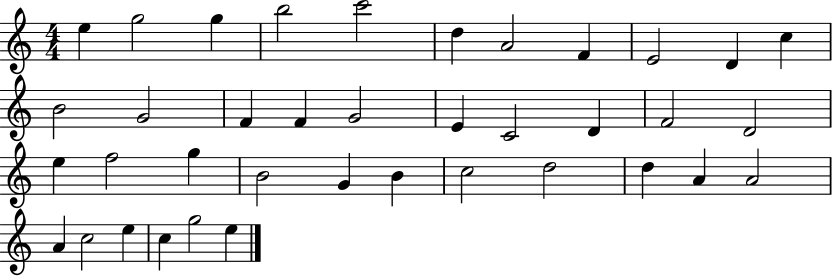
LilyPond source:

{
  \clef treble
  \numericTimeSignature
  \time 4/4
  \key c \major
  e''4 g''2 g''4 | b''2 c'''2 | d''4 a'2 f'4 | e'2 d'4 c''4 | \break b'2 g'2 | f'4 f'4 g'2 | e'4 c'2 d'4 | f'2 d'2 | \break e''4 f''2 g''4 | b'2 g'4 b'4 | c''2 d''2 | d''4 a'4 a'2 | \break a'4 c''2 e''4 | c''4 g''2 e''4 | \bar "|."
}